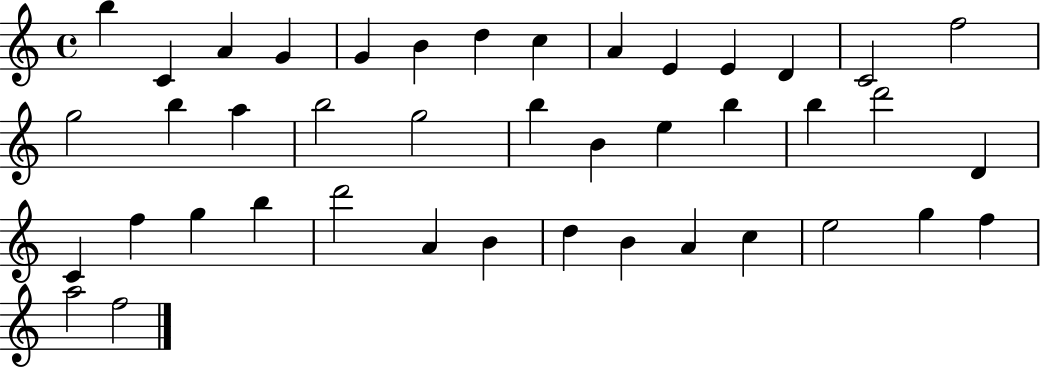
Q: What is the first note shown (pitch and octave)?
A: B5